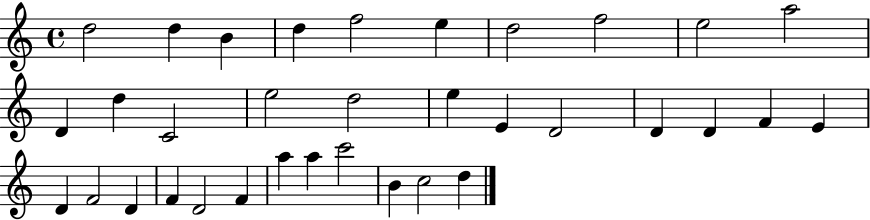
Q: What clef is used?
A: treble